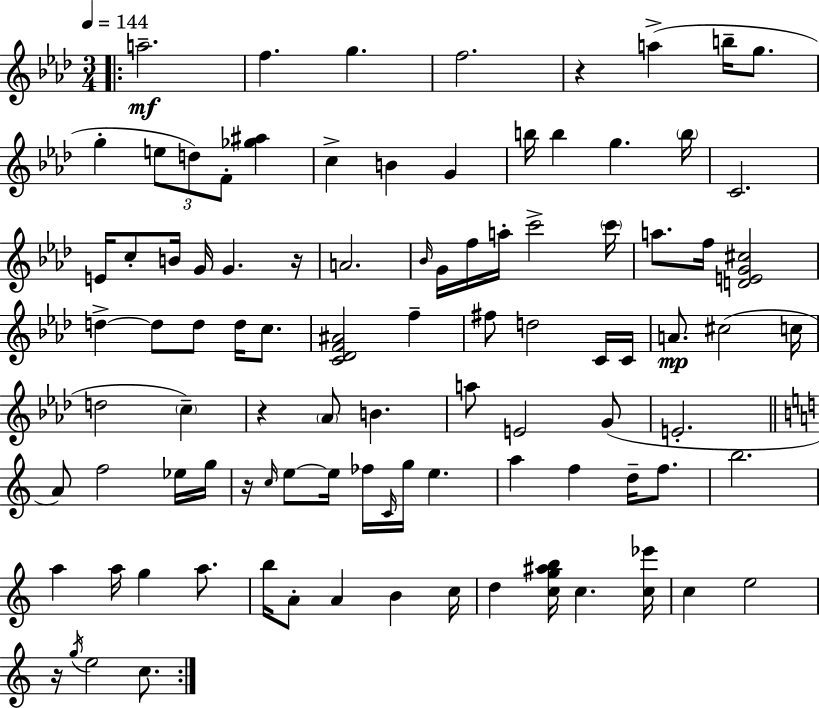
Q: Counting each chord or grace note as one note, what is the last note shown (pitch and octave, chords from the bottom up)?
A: C5